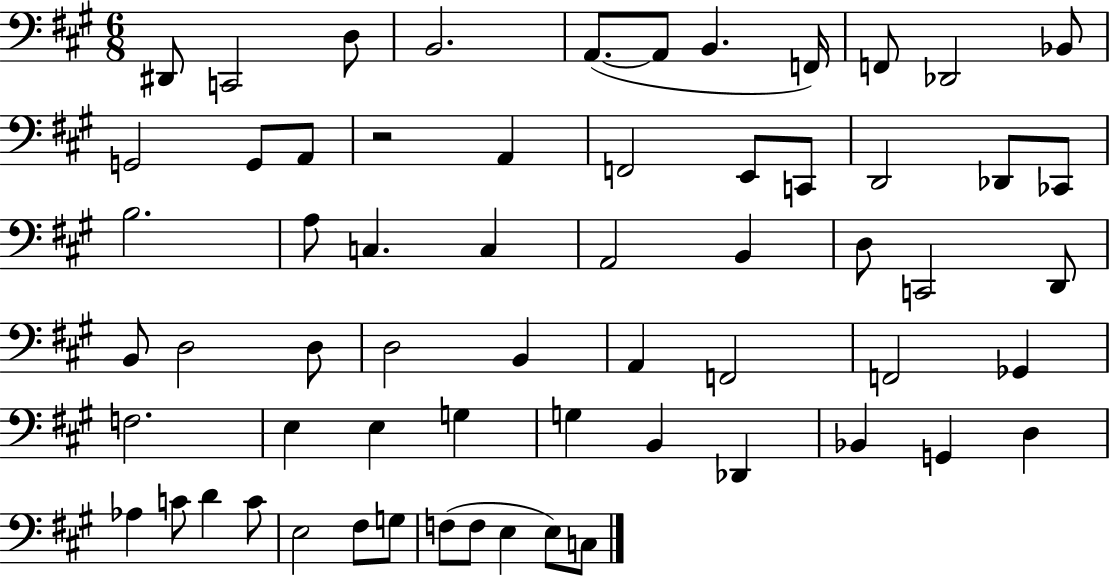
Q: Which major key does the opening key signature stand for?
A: A major